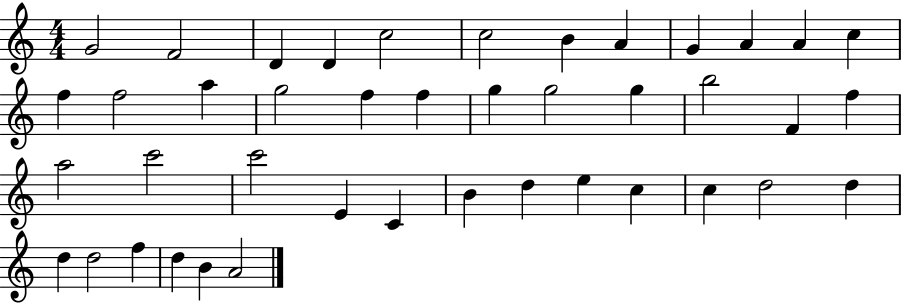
G4/h F4/h D4/q D4/q C5/h C5/h B4/q A4/q G4/q A4/q A4/q C5/q F5/q F5/h A5/q G5/h F5/q F5/q G5/q G5/h G5/q B5/h F4/q F5/q A5/h C6/h C6/h E4/q C4/q B4/q D5/q E5/q C5/q C5/q D5/h D5/q D5/q D5/h F5/q D5/q B4/q A4/h